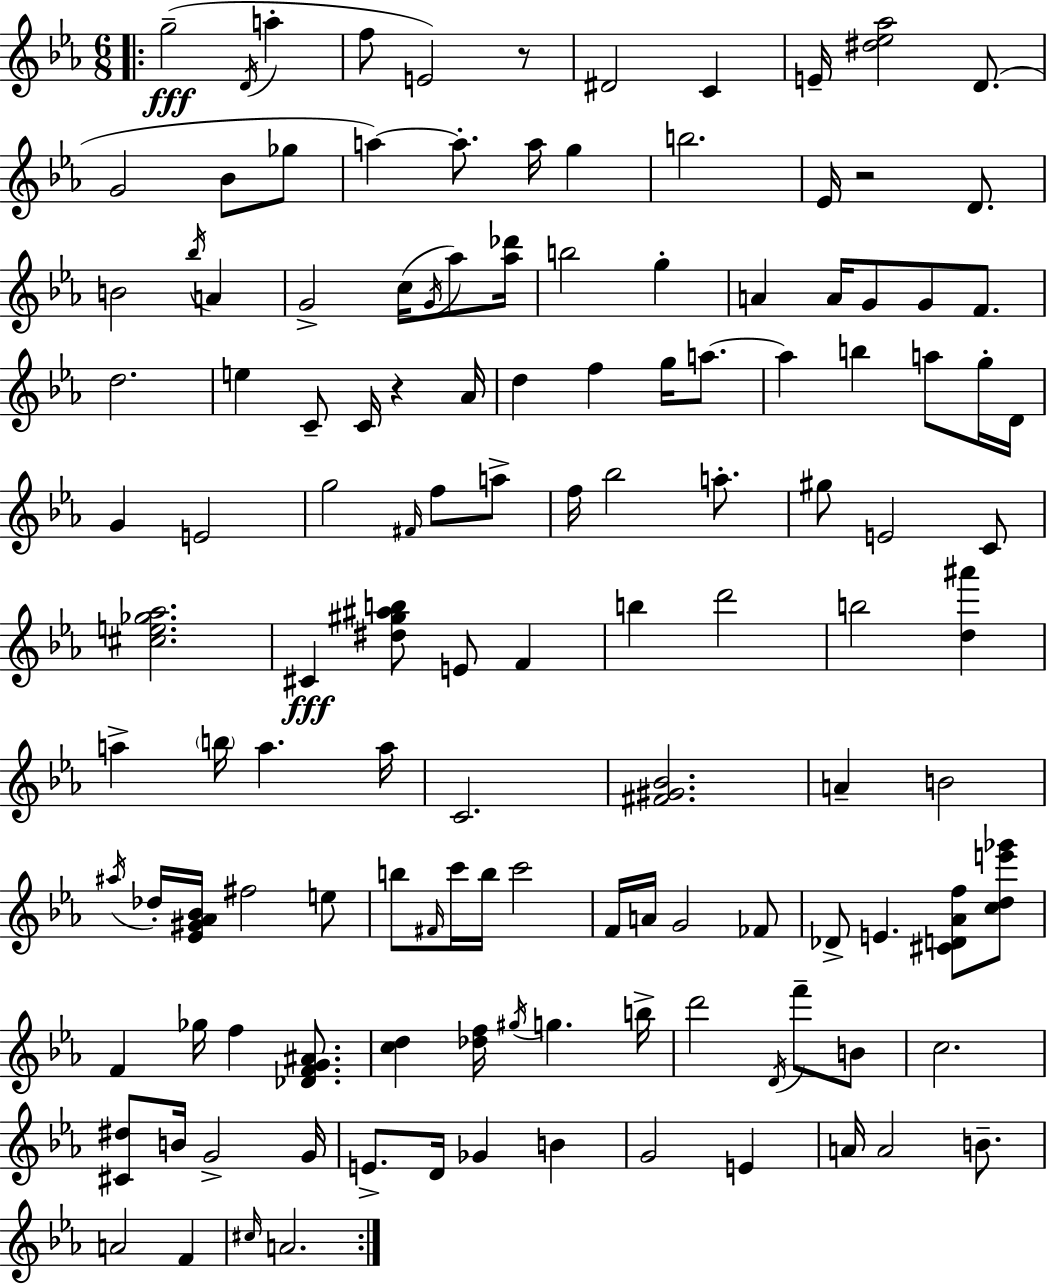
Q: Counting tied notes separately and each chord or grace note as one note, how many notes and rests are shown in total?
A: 130